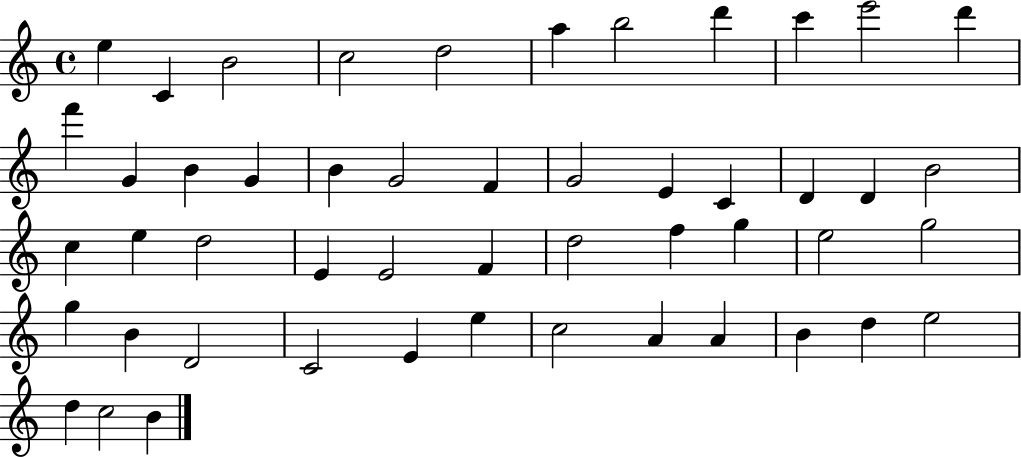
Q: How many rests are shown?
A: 0